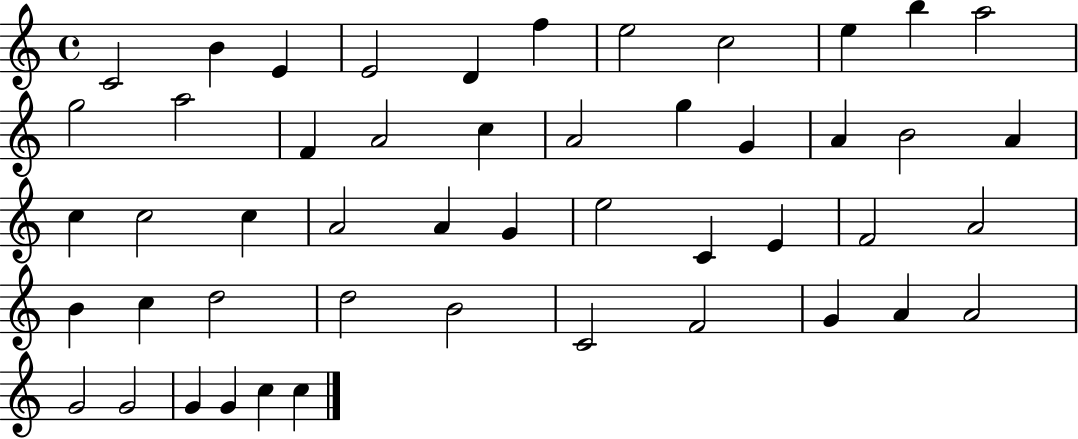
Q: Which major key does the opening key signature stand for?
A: C major